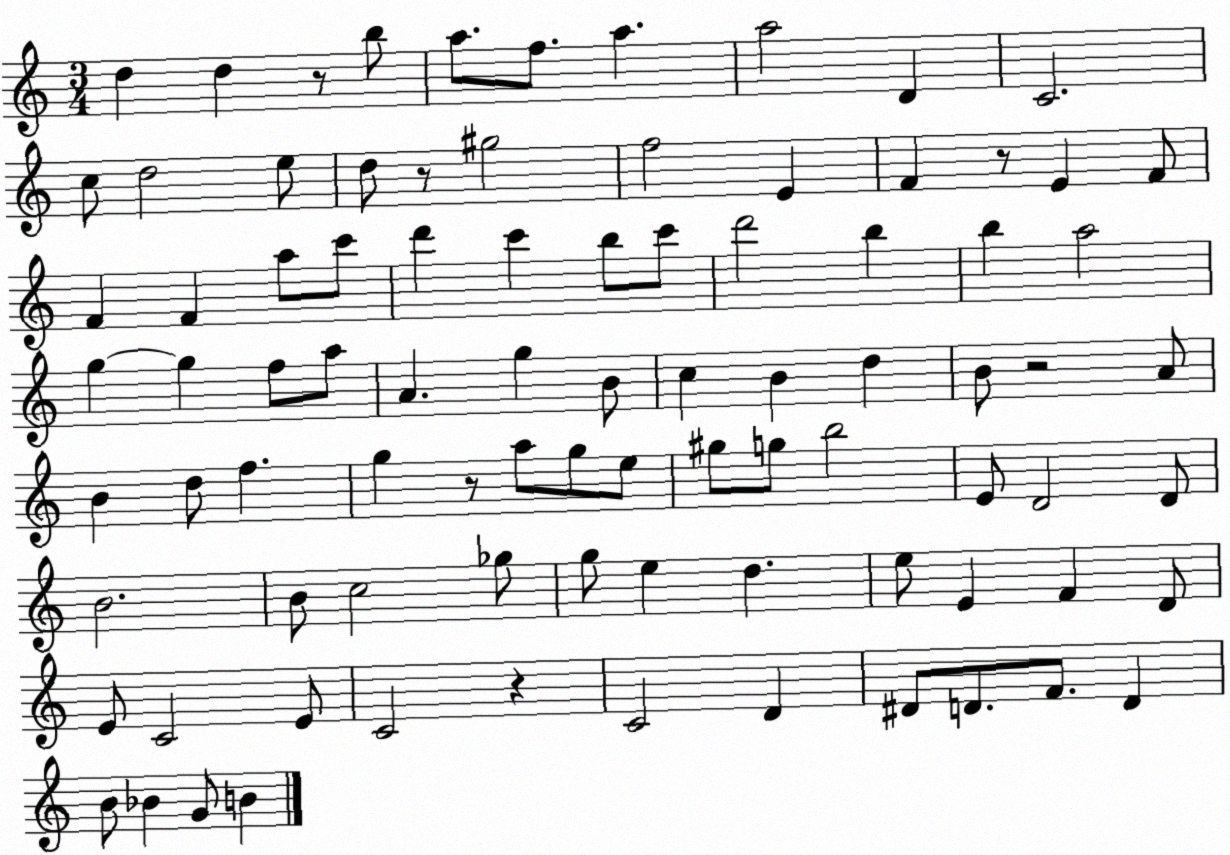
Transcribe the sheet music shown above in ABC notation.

X:1
T:
M:3/4
L:1/8
K:C
d2 d2 z b | a3/2 f3/2 a3 | a4 D2 | C6 |
c d4 e | d z ^g4 | f4 E2 | F2 z E2 F |
F2 F2 a c' | d'2 c'2 b c' | d'4 b2 | b2 a4 |
g2- g2 f a | A3 g2 B | c2 B2 d2 | B z4 A |
B2 d f3 | g2 z a g e | ^g =g b4 | E D4 D |
B6 | B c4 _g | g e2 d3 | e E2 F2 D |
E C4 E | C4 z2 | C4 D2 | ^D =D3/2 F3/2 =D2 |
B _B2 G =B2 |]